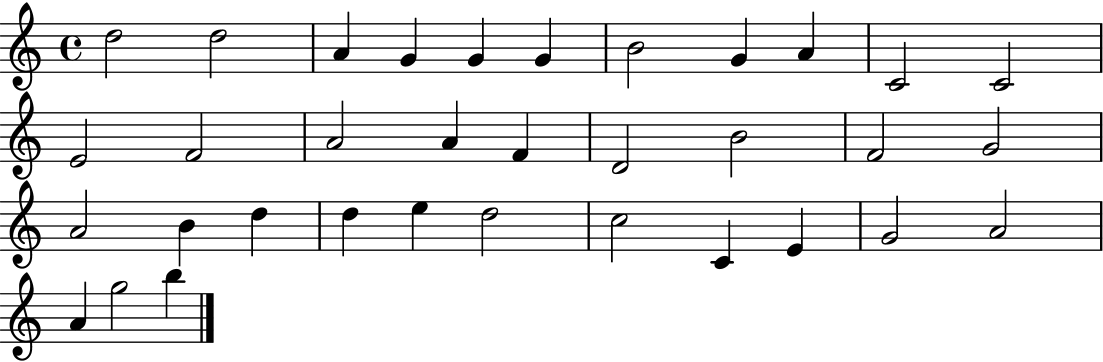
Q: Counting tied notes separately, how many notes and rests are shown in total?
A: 34